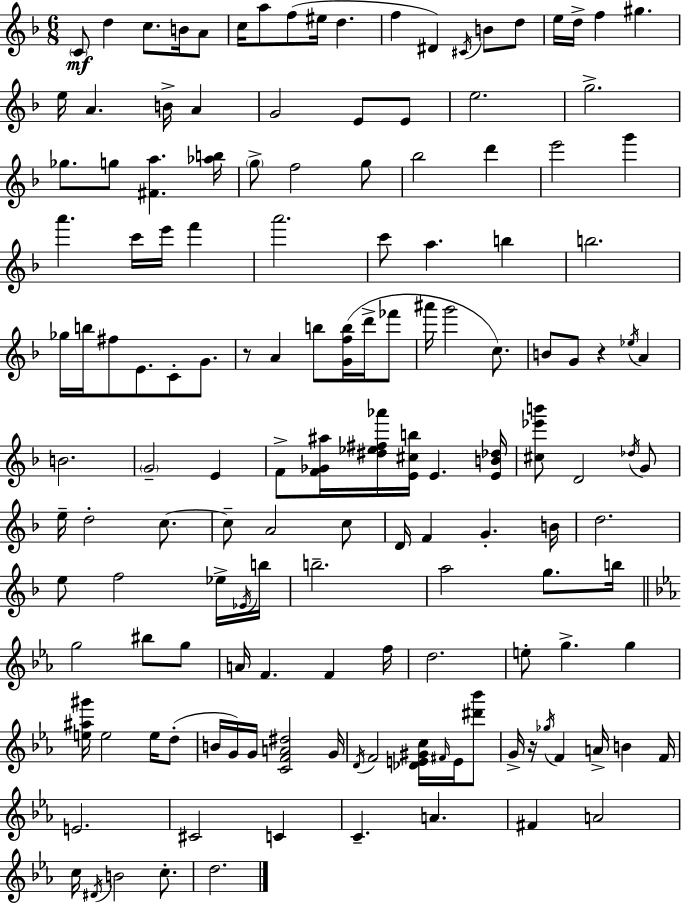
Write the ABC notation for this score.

X:1
T:
M:6/8
L:1/8
K:Dm
!mf!C d2 c3/2 =B/2 A | c/2 a (f ^e/2 d3 | f2 ^D2) {/^C/2} =B =d | e/2 !accent!d/2 f2 ^g3 |
e/2 A3 !accent!=B/2 A2 | G4 E E | e6 | !accent!g6 |
_g3/2 =g [^Fa]3 [_a=b]/2 | !accent!g f4 g | b4 d'2 | e'4 g'2 |
a'3 c'/2 e'/2 f'2 | a'6 | c' a3 =b2 | =b6 |
_g/2 =b/2 ^f E3/2 .C =G3/2 | z A2 =b ([Gf=b]/2 !accent!d'/2 _f' | ^a'/2 g'4 c3/2) | =B G z2 {/_e/2} A2 |
=B6 | !tenuto!G4 E2 | !accent!F [F_G^a]/2 [^d_e^f_a']/2 [=E^c=b]/2 =E3 [=E=B_d]/2 | [^c_e'=b'] D4 {/_d/2} G |
!tenuto!e/2 .d4 c3/2- | !tenuto!c A4 c | D/2 F2 .G3 =B/2 | d6 |
e f4 !accent!_e/2 {/_E/2} =b/2 | !tenuto!=b6 | a4 g3/2 =b/2 ||
K:Cm
g4 ^b g | =A/2 F3 F2 f/2 | d6 | .=e !accent!g3 g2 |
[=e^a^g']/2 =e4 =e/2 (.d | =B/2 G/2) G/2 [CF=A^d]4 G/2 | {/D/2} F4 [_D=E^Gc]/2 {^F/2} =E/2 [^d'b'] | !accent!G/2 z/2 {/_g/2} F2 !accent!=A/2 =B2 F/2 |
=E6 | ^C4 =C2 | !tenuto!C3 =A3 | ^F2 =A4 |
c/2 {/^D/2} =B4 .c3/2 | d6 |]